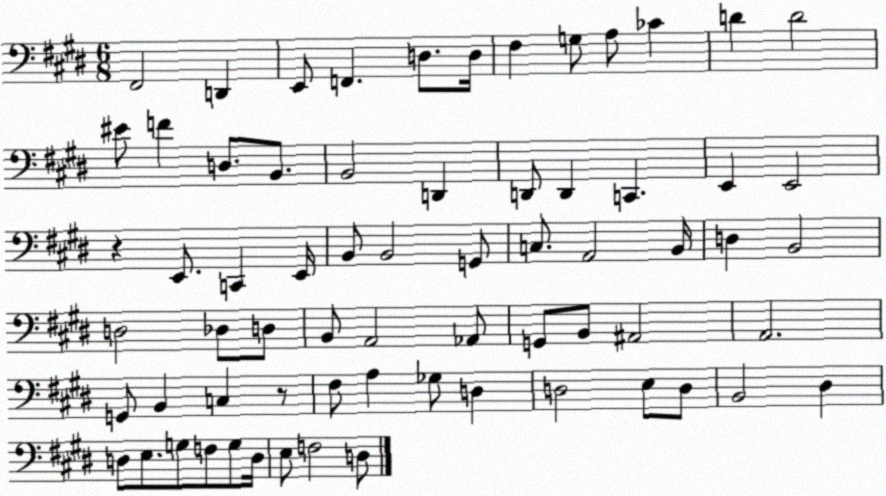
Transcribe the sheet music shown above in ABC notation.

X:1
T:
M:6/8
L:1/8
K:E clef=bass
F,,4 =D,,2 | E,, =F,,3 =D,3/2 =D,/2 | F,2 =G, A, _C2 | =D2 =D4 |
^E =F2 =D,3/2 B,,3/2 | B,,4 =D,,2 | =D,, =D,,2 =C,,3 | E,,2 E,,4 |
z2 E,,3/2 =C,,2 E,,/2 | B,, B,,4 =G,, | =C,3/2 A,,4 B,,/2 | =D,2 B,,4 |
=D,4 _D, =D, | B,, A,,4 _A,, | =G,, B,, ^A,,4 | A,,6 |
=G,, B,,2 =C,2 z | F, A,2 _G, =D,2 | =D,4 E, =D, | B,,4 D,2 |
=D, E,3/2 =G, =F, =G, =D,/2 | E, =F,4 =D, |]